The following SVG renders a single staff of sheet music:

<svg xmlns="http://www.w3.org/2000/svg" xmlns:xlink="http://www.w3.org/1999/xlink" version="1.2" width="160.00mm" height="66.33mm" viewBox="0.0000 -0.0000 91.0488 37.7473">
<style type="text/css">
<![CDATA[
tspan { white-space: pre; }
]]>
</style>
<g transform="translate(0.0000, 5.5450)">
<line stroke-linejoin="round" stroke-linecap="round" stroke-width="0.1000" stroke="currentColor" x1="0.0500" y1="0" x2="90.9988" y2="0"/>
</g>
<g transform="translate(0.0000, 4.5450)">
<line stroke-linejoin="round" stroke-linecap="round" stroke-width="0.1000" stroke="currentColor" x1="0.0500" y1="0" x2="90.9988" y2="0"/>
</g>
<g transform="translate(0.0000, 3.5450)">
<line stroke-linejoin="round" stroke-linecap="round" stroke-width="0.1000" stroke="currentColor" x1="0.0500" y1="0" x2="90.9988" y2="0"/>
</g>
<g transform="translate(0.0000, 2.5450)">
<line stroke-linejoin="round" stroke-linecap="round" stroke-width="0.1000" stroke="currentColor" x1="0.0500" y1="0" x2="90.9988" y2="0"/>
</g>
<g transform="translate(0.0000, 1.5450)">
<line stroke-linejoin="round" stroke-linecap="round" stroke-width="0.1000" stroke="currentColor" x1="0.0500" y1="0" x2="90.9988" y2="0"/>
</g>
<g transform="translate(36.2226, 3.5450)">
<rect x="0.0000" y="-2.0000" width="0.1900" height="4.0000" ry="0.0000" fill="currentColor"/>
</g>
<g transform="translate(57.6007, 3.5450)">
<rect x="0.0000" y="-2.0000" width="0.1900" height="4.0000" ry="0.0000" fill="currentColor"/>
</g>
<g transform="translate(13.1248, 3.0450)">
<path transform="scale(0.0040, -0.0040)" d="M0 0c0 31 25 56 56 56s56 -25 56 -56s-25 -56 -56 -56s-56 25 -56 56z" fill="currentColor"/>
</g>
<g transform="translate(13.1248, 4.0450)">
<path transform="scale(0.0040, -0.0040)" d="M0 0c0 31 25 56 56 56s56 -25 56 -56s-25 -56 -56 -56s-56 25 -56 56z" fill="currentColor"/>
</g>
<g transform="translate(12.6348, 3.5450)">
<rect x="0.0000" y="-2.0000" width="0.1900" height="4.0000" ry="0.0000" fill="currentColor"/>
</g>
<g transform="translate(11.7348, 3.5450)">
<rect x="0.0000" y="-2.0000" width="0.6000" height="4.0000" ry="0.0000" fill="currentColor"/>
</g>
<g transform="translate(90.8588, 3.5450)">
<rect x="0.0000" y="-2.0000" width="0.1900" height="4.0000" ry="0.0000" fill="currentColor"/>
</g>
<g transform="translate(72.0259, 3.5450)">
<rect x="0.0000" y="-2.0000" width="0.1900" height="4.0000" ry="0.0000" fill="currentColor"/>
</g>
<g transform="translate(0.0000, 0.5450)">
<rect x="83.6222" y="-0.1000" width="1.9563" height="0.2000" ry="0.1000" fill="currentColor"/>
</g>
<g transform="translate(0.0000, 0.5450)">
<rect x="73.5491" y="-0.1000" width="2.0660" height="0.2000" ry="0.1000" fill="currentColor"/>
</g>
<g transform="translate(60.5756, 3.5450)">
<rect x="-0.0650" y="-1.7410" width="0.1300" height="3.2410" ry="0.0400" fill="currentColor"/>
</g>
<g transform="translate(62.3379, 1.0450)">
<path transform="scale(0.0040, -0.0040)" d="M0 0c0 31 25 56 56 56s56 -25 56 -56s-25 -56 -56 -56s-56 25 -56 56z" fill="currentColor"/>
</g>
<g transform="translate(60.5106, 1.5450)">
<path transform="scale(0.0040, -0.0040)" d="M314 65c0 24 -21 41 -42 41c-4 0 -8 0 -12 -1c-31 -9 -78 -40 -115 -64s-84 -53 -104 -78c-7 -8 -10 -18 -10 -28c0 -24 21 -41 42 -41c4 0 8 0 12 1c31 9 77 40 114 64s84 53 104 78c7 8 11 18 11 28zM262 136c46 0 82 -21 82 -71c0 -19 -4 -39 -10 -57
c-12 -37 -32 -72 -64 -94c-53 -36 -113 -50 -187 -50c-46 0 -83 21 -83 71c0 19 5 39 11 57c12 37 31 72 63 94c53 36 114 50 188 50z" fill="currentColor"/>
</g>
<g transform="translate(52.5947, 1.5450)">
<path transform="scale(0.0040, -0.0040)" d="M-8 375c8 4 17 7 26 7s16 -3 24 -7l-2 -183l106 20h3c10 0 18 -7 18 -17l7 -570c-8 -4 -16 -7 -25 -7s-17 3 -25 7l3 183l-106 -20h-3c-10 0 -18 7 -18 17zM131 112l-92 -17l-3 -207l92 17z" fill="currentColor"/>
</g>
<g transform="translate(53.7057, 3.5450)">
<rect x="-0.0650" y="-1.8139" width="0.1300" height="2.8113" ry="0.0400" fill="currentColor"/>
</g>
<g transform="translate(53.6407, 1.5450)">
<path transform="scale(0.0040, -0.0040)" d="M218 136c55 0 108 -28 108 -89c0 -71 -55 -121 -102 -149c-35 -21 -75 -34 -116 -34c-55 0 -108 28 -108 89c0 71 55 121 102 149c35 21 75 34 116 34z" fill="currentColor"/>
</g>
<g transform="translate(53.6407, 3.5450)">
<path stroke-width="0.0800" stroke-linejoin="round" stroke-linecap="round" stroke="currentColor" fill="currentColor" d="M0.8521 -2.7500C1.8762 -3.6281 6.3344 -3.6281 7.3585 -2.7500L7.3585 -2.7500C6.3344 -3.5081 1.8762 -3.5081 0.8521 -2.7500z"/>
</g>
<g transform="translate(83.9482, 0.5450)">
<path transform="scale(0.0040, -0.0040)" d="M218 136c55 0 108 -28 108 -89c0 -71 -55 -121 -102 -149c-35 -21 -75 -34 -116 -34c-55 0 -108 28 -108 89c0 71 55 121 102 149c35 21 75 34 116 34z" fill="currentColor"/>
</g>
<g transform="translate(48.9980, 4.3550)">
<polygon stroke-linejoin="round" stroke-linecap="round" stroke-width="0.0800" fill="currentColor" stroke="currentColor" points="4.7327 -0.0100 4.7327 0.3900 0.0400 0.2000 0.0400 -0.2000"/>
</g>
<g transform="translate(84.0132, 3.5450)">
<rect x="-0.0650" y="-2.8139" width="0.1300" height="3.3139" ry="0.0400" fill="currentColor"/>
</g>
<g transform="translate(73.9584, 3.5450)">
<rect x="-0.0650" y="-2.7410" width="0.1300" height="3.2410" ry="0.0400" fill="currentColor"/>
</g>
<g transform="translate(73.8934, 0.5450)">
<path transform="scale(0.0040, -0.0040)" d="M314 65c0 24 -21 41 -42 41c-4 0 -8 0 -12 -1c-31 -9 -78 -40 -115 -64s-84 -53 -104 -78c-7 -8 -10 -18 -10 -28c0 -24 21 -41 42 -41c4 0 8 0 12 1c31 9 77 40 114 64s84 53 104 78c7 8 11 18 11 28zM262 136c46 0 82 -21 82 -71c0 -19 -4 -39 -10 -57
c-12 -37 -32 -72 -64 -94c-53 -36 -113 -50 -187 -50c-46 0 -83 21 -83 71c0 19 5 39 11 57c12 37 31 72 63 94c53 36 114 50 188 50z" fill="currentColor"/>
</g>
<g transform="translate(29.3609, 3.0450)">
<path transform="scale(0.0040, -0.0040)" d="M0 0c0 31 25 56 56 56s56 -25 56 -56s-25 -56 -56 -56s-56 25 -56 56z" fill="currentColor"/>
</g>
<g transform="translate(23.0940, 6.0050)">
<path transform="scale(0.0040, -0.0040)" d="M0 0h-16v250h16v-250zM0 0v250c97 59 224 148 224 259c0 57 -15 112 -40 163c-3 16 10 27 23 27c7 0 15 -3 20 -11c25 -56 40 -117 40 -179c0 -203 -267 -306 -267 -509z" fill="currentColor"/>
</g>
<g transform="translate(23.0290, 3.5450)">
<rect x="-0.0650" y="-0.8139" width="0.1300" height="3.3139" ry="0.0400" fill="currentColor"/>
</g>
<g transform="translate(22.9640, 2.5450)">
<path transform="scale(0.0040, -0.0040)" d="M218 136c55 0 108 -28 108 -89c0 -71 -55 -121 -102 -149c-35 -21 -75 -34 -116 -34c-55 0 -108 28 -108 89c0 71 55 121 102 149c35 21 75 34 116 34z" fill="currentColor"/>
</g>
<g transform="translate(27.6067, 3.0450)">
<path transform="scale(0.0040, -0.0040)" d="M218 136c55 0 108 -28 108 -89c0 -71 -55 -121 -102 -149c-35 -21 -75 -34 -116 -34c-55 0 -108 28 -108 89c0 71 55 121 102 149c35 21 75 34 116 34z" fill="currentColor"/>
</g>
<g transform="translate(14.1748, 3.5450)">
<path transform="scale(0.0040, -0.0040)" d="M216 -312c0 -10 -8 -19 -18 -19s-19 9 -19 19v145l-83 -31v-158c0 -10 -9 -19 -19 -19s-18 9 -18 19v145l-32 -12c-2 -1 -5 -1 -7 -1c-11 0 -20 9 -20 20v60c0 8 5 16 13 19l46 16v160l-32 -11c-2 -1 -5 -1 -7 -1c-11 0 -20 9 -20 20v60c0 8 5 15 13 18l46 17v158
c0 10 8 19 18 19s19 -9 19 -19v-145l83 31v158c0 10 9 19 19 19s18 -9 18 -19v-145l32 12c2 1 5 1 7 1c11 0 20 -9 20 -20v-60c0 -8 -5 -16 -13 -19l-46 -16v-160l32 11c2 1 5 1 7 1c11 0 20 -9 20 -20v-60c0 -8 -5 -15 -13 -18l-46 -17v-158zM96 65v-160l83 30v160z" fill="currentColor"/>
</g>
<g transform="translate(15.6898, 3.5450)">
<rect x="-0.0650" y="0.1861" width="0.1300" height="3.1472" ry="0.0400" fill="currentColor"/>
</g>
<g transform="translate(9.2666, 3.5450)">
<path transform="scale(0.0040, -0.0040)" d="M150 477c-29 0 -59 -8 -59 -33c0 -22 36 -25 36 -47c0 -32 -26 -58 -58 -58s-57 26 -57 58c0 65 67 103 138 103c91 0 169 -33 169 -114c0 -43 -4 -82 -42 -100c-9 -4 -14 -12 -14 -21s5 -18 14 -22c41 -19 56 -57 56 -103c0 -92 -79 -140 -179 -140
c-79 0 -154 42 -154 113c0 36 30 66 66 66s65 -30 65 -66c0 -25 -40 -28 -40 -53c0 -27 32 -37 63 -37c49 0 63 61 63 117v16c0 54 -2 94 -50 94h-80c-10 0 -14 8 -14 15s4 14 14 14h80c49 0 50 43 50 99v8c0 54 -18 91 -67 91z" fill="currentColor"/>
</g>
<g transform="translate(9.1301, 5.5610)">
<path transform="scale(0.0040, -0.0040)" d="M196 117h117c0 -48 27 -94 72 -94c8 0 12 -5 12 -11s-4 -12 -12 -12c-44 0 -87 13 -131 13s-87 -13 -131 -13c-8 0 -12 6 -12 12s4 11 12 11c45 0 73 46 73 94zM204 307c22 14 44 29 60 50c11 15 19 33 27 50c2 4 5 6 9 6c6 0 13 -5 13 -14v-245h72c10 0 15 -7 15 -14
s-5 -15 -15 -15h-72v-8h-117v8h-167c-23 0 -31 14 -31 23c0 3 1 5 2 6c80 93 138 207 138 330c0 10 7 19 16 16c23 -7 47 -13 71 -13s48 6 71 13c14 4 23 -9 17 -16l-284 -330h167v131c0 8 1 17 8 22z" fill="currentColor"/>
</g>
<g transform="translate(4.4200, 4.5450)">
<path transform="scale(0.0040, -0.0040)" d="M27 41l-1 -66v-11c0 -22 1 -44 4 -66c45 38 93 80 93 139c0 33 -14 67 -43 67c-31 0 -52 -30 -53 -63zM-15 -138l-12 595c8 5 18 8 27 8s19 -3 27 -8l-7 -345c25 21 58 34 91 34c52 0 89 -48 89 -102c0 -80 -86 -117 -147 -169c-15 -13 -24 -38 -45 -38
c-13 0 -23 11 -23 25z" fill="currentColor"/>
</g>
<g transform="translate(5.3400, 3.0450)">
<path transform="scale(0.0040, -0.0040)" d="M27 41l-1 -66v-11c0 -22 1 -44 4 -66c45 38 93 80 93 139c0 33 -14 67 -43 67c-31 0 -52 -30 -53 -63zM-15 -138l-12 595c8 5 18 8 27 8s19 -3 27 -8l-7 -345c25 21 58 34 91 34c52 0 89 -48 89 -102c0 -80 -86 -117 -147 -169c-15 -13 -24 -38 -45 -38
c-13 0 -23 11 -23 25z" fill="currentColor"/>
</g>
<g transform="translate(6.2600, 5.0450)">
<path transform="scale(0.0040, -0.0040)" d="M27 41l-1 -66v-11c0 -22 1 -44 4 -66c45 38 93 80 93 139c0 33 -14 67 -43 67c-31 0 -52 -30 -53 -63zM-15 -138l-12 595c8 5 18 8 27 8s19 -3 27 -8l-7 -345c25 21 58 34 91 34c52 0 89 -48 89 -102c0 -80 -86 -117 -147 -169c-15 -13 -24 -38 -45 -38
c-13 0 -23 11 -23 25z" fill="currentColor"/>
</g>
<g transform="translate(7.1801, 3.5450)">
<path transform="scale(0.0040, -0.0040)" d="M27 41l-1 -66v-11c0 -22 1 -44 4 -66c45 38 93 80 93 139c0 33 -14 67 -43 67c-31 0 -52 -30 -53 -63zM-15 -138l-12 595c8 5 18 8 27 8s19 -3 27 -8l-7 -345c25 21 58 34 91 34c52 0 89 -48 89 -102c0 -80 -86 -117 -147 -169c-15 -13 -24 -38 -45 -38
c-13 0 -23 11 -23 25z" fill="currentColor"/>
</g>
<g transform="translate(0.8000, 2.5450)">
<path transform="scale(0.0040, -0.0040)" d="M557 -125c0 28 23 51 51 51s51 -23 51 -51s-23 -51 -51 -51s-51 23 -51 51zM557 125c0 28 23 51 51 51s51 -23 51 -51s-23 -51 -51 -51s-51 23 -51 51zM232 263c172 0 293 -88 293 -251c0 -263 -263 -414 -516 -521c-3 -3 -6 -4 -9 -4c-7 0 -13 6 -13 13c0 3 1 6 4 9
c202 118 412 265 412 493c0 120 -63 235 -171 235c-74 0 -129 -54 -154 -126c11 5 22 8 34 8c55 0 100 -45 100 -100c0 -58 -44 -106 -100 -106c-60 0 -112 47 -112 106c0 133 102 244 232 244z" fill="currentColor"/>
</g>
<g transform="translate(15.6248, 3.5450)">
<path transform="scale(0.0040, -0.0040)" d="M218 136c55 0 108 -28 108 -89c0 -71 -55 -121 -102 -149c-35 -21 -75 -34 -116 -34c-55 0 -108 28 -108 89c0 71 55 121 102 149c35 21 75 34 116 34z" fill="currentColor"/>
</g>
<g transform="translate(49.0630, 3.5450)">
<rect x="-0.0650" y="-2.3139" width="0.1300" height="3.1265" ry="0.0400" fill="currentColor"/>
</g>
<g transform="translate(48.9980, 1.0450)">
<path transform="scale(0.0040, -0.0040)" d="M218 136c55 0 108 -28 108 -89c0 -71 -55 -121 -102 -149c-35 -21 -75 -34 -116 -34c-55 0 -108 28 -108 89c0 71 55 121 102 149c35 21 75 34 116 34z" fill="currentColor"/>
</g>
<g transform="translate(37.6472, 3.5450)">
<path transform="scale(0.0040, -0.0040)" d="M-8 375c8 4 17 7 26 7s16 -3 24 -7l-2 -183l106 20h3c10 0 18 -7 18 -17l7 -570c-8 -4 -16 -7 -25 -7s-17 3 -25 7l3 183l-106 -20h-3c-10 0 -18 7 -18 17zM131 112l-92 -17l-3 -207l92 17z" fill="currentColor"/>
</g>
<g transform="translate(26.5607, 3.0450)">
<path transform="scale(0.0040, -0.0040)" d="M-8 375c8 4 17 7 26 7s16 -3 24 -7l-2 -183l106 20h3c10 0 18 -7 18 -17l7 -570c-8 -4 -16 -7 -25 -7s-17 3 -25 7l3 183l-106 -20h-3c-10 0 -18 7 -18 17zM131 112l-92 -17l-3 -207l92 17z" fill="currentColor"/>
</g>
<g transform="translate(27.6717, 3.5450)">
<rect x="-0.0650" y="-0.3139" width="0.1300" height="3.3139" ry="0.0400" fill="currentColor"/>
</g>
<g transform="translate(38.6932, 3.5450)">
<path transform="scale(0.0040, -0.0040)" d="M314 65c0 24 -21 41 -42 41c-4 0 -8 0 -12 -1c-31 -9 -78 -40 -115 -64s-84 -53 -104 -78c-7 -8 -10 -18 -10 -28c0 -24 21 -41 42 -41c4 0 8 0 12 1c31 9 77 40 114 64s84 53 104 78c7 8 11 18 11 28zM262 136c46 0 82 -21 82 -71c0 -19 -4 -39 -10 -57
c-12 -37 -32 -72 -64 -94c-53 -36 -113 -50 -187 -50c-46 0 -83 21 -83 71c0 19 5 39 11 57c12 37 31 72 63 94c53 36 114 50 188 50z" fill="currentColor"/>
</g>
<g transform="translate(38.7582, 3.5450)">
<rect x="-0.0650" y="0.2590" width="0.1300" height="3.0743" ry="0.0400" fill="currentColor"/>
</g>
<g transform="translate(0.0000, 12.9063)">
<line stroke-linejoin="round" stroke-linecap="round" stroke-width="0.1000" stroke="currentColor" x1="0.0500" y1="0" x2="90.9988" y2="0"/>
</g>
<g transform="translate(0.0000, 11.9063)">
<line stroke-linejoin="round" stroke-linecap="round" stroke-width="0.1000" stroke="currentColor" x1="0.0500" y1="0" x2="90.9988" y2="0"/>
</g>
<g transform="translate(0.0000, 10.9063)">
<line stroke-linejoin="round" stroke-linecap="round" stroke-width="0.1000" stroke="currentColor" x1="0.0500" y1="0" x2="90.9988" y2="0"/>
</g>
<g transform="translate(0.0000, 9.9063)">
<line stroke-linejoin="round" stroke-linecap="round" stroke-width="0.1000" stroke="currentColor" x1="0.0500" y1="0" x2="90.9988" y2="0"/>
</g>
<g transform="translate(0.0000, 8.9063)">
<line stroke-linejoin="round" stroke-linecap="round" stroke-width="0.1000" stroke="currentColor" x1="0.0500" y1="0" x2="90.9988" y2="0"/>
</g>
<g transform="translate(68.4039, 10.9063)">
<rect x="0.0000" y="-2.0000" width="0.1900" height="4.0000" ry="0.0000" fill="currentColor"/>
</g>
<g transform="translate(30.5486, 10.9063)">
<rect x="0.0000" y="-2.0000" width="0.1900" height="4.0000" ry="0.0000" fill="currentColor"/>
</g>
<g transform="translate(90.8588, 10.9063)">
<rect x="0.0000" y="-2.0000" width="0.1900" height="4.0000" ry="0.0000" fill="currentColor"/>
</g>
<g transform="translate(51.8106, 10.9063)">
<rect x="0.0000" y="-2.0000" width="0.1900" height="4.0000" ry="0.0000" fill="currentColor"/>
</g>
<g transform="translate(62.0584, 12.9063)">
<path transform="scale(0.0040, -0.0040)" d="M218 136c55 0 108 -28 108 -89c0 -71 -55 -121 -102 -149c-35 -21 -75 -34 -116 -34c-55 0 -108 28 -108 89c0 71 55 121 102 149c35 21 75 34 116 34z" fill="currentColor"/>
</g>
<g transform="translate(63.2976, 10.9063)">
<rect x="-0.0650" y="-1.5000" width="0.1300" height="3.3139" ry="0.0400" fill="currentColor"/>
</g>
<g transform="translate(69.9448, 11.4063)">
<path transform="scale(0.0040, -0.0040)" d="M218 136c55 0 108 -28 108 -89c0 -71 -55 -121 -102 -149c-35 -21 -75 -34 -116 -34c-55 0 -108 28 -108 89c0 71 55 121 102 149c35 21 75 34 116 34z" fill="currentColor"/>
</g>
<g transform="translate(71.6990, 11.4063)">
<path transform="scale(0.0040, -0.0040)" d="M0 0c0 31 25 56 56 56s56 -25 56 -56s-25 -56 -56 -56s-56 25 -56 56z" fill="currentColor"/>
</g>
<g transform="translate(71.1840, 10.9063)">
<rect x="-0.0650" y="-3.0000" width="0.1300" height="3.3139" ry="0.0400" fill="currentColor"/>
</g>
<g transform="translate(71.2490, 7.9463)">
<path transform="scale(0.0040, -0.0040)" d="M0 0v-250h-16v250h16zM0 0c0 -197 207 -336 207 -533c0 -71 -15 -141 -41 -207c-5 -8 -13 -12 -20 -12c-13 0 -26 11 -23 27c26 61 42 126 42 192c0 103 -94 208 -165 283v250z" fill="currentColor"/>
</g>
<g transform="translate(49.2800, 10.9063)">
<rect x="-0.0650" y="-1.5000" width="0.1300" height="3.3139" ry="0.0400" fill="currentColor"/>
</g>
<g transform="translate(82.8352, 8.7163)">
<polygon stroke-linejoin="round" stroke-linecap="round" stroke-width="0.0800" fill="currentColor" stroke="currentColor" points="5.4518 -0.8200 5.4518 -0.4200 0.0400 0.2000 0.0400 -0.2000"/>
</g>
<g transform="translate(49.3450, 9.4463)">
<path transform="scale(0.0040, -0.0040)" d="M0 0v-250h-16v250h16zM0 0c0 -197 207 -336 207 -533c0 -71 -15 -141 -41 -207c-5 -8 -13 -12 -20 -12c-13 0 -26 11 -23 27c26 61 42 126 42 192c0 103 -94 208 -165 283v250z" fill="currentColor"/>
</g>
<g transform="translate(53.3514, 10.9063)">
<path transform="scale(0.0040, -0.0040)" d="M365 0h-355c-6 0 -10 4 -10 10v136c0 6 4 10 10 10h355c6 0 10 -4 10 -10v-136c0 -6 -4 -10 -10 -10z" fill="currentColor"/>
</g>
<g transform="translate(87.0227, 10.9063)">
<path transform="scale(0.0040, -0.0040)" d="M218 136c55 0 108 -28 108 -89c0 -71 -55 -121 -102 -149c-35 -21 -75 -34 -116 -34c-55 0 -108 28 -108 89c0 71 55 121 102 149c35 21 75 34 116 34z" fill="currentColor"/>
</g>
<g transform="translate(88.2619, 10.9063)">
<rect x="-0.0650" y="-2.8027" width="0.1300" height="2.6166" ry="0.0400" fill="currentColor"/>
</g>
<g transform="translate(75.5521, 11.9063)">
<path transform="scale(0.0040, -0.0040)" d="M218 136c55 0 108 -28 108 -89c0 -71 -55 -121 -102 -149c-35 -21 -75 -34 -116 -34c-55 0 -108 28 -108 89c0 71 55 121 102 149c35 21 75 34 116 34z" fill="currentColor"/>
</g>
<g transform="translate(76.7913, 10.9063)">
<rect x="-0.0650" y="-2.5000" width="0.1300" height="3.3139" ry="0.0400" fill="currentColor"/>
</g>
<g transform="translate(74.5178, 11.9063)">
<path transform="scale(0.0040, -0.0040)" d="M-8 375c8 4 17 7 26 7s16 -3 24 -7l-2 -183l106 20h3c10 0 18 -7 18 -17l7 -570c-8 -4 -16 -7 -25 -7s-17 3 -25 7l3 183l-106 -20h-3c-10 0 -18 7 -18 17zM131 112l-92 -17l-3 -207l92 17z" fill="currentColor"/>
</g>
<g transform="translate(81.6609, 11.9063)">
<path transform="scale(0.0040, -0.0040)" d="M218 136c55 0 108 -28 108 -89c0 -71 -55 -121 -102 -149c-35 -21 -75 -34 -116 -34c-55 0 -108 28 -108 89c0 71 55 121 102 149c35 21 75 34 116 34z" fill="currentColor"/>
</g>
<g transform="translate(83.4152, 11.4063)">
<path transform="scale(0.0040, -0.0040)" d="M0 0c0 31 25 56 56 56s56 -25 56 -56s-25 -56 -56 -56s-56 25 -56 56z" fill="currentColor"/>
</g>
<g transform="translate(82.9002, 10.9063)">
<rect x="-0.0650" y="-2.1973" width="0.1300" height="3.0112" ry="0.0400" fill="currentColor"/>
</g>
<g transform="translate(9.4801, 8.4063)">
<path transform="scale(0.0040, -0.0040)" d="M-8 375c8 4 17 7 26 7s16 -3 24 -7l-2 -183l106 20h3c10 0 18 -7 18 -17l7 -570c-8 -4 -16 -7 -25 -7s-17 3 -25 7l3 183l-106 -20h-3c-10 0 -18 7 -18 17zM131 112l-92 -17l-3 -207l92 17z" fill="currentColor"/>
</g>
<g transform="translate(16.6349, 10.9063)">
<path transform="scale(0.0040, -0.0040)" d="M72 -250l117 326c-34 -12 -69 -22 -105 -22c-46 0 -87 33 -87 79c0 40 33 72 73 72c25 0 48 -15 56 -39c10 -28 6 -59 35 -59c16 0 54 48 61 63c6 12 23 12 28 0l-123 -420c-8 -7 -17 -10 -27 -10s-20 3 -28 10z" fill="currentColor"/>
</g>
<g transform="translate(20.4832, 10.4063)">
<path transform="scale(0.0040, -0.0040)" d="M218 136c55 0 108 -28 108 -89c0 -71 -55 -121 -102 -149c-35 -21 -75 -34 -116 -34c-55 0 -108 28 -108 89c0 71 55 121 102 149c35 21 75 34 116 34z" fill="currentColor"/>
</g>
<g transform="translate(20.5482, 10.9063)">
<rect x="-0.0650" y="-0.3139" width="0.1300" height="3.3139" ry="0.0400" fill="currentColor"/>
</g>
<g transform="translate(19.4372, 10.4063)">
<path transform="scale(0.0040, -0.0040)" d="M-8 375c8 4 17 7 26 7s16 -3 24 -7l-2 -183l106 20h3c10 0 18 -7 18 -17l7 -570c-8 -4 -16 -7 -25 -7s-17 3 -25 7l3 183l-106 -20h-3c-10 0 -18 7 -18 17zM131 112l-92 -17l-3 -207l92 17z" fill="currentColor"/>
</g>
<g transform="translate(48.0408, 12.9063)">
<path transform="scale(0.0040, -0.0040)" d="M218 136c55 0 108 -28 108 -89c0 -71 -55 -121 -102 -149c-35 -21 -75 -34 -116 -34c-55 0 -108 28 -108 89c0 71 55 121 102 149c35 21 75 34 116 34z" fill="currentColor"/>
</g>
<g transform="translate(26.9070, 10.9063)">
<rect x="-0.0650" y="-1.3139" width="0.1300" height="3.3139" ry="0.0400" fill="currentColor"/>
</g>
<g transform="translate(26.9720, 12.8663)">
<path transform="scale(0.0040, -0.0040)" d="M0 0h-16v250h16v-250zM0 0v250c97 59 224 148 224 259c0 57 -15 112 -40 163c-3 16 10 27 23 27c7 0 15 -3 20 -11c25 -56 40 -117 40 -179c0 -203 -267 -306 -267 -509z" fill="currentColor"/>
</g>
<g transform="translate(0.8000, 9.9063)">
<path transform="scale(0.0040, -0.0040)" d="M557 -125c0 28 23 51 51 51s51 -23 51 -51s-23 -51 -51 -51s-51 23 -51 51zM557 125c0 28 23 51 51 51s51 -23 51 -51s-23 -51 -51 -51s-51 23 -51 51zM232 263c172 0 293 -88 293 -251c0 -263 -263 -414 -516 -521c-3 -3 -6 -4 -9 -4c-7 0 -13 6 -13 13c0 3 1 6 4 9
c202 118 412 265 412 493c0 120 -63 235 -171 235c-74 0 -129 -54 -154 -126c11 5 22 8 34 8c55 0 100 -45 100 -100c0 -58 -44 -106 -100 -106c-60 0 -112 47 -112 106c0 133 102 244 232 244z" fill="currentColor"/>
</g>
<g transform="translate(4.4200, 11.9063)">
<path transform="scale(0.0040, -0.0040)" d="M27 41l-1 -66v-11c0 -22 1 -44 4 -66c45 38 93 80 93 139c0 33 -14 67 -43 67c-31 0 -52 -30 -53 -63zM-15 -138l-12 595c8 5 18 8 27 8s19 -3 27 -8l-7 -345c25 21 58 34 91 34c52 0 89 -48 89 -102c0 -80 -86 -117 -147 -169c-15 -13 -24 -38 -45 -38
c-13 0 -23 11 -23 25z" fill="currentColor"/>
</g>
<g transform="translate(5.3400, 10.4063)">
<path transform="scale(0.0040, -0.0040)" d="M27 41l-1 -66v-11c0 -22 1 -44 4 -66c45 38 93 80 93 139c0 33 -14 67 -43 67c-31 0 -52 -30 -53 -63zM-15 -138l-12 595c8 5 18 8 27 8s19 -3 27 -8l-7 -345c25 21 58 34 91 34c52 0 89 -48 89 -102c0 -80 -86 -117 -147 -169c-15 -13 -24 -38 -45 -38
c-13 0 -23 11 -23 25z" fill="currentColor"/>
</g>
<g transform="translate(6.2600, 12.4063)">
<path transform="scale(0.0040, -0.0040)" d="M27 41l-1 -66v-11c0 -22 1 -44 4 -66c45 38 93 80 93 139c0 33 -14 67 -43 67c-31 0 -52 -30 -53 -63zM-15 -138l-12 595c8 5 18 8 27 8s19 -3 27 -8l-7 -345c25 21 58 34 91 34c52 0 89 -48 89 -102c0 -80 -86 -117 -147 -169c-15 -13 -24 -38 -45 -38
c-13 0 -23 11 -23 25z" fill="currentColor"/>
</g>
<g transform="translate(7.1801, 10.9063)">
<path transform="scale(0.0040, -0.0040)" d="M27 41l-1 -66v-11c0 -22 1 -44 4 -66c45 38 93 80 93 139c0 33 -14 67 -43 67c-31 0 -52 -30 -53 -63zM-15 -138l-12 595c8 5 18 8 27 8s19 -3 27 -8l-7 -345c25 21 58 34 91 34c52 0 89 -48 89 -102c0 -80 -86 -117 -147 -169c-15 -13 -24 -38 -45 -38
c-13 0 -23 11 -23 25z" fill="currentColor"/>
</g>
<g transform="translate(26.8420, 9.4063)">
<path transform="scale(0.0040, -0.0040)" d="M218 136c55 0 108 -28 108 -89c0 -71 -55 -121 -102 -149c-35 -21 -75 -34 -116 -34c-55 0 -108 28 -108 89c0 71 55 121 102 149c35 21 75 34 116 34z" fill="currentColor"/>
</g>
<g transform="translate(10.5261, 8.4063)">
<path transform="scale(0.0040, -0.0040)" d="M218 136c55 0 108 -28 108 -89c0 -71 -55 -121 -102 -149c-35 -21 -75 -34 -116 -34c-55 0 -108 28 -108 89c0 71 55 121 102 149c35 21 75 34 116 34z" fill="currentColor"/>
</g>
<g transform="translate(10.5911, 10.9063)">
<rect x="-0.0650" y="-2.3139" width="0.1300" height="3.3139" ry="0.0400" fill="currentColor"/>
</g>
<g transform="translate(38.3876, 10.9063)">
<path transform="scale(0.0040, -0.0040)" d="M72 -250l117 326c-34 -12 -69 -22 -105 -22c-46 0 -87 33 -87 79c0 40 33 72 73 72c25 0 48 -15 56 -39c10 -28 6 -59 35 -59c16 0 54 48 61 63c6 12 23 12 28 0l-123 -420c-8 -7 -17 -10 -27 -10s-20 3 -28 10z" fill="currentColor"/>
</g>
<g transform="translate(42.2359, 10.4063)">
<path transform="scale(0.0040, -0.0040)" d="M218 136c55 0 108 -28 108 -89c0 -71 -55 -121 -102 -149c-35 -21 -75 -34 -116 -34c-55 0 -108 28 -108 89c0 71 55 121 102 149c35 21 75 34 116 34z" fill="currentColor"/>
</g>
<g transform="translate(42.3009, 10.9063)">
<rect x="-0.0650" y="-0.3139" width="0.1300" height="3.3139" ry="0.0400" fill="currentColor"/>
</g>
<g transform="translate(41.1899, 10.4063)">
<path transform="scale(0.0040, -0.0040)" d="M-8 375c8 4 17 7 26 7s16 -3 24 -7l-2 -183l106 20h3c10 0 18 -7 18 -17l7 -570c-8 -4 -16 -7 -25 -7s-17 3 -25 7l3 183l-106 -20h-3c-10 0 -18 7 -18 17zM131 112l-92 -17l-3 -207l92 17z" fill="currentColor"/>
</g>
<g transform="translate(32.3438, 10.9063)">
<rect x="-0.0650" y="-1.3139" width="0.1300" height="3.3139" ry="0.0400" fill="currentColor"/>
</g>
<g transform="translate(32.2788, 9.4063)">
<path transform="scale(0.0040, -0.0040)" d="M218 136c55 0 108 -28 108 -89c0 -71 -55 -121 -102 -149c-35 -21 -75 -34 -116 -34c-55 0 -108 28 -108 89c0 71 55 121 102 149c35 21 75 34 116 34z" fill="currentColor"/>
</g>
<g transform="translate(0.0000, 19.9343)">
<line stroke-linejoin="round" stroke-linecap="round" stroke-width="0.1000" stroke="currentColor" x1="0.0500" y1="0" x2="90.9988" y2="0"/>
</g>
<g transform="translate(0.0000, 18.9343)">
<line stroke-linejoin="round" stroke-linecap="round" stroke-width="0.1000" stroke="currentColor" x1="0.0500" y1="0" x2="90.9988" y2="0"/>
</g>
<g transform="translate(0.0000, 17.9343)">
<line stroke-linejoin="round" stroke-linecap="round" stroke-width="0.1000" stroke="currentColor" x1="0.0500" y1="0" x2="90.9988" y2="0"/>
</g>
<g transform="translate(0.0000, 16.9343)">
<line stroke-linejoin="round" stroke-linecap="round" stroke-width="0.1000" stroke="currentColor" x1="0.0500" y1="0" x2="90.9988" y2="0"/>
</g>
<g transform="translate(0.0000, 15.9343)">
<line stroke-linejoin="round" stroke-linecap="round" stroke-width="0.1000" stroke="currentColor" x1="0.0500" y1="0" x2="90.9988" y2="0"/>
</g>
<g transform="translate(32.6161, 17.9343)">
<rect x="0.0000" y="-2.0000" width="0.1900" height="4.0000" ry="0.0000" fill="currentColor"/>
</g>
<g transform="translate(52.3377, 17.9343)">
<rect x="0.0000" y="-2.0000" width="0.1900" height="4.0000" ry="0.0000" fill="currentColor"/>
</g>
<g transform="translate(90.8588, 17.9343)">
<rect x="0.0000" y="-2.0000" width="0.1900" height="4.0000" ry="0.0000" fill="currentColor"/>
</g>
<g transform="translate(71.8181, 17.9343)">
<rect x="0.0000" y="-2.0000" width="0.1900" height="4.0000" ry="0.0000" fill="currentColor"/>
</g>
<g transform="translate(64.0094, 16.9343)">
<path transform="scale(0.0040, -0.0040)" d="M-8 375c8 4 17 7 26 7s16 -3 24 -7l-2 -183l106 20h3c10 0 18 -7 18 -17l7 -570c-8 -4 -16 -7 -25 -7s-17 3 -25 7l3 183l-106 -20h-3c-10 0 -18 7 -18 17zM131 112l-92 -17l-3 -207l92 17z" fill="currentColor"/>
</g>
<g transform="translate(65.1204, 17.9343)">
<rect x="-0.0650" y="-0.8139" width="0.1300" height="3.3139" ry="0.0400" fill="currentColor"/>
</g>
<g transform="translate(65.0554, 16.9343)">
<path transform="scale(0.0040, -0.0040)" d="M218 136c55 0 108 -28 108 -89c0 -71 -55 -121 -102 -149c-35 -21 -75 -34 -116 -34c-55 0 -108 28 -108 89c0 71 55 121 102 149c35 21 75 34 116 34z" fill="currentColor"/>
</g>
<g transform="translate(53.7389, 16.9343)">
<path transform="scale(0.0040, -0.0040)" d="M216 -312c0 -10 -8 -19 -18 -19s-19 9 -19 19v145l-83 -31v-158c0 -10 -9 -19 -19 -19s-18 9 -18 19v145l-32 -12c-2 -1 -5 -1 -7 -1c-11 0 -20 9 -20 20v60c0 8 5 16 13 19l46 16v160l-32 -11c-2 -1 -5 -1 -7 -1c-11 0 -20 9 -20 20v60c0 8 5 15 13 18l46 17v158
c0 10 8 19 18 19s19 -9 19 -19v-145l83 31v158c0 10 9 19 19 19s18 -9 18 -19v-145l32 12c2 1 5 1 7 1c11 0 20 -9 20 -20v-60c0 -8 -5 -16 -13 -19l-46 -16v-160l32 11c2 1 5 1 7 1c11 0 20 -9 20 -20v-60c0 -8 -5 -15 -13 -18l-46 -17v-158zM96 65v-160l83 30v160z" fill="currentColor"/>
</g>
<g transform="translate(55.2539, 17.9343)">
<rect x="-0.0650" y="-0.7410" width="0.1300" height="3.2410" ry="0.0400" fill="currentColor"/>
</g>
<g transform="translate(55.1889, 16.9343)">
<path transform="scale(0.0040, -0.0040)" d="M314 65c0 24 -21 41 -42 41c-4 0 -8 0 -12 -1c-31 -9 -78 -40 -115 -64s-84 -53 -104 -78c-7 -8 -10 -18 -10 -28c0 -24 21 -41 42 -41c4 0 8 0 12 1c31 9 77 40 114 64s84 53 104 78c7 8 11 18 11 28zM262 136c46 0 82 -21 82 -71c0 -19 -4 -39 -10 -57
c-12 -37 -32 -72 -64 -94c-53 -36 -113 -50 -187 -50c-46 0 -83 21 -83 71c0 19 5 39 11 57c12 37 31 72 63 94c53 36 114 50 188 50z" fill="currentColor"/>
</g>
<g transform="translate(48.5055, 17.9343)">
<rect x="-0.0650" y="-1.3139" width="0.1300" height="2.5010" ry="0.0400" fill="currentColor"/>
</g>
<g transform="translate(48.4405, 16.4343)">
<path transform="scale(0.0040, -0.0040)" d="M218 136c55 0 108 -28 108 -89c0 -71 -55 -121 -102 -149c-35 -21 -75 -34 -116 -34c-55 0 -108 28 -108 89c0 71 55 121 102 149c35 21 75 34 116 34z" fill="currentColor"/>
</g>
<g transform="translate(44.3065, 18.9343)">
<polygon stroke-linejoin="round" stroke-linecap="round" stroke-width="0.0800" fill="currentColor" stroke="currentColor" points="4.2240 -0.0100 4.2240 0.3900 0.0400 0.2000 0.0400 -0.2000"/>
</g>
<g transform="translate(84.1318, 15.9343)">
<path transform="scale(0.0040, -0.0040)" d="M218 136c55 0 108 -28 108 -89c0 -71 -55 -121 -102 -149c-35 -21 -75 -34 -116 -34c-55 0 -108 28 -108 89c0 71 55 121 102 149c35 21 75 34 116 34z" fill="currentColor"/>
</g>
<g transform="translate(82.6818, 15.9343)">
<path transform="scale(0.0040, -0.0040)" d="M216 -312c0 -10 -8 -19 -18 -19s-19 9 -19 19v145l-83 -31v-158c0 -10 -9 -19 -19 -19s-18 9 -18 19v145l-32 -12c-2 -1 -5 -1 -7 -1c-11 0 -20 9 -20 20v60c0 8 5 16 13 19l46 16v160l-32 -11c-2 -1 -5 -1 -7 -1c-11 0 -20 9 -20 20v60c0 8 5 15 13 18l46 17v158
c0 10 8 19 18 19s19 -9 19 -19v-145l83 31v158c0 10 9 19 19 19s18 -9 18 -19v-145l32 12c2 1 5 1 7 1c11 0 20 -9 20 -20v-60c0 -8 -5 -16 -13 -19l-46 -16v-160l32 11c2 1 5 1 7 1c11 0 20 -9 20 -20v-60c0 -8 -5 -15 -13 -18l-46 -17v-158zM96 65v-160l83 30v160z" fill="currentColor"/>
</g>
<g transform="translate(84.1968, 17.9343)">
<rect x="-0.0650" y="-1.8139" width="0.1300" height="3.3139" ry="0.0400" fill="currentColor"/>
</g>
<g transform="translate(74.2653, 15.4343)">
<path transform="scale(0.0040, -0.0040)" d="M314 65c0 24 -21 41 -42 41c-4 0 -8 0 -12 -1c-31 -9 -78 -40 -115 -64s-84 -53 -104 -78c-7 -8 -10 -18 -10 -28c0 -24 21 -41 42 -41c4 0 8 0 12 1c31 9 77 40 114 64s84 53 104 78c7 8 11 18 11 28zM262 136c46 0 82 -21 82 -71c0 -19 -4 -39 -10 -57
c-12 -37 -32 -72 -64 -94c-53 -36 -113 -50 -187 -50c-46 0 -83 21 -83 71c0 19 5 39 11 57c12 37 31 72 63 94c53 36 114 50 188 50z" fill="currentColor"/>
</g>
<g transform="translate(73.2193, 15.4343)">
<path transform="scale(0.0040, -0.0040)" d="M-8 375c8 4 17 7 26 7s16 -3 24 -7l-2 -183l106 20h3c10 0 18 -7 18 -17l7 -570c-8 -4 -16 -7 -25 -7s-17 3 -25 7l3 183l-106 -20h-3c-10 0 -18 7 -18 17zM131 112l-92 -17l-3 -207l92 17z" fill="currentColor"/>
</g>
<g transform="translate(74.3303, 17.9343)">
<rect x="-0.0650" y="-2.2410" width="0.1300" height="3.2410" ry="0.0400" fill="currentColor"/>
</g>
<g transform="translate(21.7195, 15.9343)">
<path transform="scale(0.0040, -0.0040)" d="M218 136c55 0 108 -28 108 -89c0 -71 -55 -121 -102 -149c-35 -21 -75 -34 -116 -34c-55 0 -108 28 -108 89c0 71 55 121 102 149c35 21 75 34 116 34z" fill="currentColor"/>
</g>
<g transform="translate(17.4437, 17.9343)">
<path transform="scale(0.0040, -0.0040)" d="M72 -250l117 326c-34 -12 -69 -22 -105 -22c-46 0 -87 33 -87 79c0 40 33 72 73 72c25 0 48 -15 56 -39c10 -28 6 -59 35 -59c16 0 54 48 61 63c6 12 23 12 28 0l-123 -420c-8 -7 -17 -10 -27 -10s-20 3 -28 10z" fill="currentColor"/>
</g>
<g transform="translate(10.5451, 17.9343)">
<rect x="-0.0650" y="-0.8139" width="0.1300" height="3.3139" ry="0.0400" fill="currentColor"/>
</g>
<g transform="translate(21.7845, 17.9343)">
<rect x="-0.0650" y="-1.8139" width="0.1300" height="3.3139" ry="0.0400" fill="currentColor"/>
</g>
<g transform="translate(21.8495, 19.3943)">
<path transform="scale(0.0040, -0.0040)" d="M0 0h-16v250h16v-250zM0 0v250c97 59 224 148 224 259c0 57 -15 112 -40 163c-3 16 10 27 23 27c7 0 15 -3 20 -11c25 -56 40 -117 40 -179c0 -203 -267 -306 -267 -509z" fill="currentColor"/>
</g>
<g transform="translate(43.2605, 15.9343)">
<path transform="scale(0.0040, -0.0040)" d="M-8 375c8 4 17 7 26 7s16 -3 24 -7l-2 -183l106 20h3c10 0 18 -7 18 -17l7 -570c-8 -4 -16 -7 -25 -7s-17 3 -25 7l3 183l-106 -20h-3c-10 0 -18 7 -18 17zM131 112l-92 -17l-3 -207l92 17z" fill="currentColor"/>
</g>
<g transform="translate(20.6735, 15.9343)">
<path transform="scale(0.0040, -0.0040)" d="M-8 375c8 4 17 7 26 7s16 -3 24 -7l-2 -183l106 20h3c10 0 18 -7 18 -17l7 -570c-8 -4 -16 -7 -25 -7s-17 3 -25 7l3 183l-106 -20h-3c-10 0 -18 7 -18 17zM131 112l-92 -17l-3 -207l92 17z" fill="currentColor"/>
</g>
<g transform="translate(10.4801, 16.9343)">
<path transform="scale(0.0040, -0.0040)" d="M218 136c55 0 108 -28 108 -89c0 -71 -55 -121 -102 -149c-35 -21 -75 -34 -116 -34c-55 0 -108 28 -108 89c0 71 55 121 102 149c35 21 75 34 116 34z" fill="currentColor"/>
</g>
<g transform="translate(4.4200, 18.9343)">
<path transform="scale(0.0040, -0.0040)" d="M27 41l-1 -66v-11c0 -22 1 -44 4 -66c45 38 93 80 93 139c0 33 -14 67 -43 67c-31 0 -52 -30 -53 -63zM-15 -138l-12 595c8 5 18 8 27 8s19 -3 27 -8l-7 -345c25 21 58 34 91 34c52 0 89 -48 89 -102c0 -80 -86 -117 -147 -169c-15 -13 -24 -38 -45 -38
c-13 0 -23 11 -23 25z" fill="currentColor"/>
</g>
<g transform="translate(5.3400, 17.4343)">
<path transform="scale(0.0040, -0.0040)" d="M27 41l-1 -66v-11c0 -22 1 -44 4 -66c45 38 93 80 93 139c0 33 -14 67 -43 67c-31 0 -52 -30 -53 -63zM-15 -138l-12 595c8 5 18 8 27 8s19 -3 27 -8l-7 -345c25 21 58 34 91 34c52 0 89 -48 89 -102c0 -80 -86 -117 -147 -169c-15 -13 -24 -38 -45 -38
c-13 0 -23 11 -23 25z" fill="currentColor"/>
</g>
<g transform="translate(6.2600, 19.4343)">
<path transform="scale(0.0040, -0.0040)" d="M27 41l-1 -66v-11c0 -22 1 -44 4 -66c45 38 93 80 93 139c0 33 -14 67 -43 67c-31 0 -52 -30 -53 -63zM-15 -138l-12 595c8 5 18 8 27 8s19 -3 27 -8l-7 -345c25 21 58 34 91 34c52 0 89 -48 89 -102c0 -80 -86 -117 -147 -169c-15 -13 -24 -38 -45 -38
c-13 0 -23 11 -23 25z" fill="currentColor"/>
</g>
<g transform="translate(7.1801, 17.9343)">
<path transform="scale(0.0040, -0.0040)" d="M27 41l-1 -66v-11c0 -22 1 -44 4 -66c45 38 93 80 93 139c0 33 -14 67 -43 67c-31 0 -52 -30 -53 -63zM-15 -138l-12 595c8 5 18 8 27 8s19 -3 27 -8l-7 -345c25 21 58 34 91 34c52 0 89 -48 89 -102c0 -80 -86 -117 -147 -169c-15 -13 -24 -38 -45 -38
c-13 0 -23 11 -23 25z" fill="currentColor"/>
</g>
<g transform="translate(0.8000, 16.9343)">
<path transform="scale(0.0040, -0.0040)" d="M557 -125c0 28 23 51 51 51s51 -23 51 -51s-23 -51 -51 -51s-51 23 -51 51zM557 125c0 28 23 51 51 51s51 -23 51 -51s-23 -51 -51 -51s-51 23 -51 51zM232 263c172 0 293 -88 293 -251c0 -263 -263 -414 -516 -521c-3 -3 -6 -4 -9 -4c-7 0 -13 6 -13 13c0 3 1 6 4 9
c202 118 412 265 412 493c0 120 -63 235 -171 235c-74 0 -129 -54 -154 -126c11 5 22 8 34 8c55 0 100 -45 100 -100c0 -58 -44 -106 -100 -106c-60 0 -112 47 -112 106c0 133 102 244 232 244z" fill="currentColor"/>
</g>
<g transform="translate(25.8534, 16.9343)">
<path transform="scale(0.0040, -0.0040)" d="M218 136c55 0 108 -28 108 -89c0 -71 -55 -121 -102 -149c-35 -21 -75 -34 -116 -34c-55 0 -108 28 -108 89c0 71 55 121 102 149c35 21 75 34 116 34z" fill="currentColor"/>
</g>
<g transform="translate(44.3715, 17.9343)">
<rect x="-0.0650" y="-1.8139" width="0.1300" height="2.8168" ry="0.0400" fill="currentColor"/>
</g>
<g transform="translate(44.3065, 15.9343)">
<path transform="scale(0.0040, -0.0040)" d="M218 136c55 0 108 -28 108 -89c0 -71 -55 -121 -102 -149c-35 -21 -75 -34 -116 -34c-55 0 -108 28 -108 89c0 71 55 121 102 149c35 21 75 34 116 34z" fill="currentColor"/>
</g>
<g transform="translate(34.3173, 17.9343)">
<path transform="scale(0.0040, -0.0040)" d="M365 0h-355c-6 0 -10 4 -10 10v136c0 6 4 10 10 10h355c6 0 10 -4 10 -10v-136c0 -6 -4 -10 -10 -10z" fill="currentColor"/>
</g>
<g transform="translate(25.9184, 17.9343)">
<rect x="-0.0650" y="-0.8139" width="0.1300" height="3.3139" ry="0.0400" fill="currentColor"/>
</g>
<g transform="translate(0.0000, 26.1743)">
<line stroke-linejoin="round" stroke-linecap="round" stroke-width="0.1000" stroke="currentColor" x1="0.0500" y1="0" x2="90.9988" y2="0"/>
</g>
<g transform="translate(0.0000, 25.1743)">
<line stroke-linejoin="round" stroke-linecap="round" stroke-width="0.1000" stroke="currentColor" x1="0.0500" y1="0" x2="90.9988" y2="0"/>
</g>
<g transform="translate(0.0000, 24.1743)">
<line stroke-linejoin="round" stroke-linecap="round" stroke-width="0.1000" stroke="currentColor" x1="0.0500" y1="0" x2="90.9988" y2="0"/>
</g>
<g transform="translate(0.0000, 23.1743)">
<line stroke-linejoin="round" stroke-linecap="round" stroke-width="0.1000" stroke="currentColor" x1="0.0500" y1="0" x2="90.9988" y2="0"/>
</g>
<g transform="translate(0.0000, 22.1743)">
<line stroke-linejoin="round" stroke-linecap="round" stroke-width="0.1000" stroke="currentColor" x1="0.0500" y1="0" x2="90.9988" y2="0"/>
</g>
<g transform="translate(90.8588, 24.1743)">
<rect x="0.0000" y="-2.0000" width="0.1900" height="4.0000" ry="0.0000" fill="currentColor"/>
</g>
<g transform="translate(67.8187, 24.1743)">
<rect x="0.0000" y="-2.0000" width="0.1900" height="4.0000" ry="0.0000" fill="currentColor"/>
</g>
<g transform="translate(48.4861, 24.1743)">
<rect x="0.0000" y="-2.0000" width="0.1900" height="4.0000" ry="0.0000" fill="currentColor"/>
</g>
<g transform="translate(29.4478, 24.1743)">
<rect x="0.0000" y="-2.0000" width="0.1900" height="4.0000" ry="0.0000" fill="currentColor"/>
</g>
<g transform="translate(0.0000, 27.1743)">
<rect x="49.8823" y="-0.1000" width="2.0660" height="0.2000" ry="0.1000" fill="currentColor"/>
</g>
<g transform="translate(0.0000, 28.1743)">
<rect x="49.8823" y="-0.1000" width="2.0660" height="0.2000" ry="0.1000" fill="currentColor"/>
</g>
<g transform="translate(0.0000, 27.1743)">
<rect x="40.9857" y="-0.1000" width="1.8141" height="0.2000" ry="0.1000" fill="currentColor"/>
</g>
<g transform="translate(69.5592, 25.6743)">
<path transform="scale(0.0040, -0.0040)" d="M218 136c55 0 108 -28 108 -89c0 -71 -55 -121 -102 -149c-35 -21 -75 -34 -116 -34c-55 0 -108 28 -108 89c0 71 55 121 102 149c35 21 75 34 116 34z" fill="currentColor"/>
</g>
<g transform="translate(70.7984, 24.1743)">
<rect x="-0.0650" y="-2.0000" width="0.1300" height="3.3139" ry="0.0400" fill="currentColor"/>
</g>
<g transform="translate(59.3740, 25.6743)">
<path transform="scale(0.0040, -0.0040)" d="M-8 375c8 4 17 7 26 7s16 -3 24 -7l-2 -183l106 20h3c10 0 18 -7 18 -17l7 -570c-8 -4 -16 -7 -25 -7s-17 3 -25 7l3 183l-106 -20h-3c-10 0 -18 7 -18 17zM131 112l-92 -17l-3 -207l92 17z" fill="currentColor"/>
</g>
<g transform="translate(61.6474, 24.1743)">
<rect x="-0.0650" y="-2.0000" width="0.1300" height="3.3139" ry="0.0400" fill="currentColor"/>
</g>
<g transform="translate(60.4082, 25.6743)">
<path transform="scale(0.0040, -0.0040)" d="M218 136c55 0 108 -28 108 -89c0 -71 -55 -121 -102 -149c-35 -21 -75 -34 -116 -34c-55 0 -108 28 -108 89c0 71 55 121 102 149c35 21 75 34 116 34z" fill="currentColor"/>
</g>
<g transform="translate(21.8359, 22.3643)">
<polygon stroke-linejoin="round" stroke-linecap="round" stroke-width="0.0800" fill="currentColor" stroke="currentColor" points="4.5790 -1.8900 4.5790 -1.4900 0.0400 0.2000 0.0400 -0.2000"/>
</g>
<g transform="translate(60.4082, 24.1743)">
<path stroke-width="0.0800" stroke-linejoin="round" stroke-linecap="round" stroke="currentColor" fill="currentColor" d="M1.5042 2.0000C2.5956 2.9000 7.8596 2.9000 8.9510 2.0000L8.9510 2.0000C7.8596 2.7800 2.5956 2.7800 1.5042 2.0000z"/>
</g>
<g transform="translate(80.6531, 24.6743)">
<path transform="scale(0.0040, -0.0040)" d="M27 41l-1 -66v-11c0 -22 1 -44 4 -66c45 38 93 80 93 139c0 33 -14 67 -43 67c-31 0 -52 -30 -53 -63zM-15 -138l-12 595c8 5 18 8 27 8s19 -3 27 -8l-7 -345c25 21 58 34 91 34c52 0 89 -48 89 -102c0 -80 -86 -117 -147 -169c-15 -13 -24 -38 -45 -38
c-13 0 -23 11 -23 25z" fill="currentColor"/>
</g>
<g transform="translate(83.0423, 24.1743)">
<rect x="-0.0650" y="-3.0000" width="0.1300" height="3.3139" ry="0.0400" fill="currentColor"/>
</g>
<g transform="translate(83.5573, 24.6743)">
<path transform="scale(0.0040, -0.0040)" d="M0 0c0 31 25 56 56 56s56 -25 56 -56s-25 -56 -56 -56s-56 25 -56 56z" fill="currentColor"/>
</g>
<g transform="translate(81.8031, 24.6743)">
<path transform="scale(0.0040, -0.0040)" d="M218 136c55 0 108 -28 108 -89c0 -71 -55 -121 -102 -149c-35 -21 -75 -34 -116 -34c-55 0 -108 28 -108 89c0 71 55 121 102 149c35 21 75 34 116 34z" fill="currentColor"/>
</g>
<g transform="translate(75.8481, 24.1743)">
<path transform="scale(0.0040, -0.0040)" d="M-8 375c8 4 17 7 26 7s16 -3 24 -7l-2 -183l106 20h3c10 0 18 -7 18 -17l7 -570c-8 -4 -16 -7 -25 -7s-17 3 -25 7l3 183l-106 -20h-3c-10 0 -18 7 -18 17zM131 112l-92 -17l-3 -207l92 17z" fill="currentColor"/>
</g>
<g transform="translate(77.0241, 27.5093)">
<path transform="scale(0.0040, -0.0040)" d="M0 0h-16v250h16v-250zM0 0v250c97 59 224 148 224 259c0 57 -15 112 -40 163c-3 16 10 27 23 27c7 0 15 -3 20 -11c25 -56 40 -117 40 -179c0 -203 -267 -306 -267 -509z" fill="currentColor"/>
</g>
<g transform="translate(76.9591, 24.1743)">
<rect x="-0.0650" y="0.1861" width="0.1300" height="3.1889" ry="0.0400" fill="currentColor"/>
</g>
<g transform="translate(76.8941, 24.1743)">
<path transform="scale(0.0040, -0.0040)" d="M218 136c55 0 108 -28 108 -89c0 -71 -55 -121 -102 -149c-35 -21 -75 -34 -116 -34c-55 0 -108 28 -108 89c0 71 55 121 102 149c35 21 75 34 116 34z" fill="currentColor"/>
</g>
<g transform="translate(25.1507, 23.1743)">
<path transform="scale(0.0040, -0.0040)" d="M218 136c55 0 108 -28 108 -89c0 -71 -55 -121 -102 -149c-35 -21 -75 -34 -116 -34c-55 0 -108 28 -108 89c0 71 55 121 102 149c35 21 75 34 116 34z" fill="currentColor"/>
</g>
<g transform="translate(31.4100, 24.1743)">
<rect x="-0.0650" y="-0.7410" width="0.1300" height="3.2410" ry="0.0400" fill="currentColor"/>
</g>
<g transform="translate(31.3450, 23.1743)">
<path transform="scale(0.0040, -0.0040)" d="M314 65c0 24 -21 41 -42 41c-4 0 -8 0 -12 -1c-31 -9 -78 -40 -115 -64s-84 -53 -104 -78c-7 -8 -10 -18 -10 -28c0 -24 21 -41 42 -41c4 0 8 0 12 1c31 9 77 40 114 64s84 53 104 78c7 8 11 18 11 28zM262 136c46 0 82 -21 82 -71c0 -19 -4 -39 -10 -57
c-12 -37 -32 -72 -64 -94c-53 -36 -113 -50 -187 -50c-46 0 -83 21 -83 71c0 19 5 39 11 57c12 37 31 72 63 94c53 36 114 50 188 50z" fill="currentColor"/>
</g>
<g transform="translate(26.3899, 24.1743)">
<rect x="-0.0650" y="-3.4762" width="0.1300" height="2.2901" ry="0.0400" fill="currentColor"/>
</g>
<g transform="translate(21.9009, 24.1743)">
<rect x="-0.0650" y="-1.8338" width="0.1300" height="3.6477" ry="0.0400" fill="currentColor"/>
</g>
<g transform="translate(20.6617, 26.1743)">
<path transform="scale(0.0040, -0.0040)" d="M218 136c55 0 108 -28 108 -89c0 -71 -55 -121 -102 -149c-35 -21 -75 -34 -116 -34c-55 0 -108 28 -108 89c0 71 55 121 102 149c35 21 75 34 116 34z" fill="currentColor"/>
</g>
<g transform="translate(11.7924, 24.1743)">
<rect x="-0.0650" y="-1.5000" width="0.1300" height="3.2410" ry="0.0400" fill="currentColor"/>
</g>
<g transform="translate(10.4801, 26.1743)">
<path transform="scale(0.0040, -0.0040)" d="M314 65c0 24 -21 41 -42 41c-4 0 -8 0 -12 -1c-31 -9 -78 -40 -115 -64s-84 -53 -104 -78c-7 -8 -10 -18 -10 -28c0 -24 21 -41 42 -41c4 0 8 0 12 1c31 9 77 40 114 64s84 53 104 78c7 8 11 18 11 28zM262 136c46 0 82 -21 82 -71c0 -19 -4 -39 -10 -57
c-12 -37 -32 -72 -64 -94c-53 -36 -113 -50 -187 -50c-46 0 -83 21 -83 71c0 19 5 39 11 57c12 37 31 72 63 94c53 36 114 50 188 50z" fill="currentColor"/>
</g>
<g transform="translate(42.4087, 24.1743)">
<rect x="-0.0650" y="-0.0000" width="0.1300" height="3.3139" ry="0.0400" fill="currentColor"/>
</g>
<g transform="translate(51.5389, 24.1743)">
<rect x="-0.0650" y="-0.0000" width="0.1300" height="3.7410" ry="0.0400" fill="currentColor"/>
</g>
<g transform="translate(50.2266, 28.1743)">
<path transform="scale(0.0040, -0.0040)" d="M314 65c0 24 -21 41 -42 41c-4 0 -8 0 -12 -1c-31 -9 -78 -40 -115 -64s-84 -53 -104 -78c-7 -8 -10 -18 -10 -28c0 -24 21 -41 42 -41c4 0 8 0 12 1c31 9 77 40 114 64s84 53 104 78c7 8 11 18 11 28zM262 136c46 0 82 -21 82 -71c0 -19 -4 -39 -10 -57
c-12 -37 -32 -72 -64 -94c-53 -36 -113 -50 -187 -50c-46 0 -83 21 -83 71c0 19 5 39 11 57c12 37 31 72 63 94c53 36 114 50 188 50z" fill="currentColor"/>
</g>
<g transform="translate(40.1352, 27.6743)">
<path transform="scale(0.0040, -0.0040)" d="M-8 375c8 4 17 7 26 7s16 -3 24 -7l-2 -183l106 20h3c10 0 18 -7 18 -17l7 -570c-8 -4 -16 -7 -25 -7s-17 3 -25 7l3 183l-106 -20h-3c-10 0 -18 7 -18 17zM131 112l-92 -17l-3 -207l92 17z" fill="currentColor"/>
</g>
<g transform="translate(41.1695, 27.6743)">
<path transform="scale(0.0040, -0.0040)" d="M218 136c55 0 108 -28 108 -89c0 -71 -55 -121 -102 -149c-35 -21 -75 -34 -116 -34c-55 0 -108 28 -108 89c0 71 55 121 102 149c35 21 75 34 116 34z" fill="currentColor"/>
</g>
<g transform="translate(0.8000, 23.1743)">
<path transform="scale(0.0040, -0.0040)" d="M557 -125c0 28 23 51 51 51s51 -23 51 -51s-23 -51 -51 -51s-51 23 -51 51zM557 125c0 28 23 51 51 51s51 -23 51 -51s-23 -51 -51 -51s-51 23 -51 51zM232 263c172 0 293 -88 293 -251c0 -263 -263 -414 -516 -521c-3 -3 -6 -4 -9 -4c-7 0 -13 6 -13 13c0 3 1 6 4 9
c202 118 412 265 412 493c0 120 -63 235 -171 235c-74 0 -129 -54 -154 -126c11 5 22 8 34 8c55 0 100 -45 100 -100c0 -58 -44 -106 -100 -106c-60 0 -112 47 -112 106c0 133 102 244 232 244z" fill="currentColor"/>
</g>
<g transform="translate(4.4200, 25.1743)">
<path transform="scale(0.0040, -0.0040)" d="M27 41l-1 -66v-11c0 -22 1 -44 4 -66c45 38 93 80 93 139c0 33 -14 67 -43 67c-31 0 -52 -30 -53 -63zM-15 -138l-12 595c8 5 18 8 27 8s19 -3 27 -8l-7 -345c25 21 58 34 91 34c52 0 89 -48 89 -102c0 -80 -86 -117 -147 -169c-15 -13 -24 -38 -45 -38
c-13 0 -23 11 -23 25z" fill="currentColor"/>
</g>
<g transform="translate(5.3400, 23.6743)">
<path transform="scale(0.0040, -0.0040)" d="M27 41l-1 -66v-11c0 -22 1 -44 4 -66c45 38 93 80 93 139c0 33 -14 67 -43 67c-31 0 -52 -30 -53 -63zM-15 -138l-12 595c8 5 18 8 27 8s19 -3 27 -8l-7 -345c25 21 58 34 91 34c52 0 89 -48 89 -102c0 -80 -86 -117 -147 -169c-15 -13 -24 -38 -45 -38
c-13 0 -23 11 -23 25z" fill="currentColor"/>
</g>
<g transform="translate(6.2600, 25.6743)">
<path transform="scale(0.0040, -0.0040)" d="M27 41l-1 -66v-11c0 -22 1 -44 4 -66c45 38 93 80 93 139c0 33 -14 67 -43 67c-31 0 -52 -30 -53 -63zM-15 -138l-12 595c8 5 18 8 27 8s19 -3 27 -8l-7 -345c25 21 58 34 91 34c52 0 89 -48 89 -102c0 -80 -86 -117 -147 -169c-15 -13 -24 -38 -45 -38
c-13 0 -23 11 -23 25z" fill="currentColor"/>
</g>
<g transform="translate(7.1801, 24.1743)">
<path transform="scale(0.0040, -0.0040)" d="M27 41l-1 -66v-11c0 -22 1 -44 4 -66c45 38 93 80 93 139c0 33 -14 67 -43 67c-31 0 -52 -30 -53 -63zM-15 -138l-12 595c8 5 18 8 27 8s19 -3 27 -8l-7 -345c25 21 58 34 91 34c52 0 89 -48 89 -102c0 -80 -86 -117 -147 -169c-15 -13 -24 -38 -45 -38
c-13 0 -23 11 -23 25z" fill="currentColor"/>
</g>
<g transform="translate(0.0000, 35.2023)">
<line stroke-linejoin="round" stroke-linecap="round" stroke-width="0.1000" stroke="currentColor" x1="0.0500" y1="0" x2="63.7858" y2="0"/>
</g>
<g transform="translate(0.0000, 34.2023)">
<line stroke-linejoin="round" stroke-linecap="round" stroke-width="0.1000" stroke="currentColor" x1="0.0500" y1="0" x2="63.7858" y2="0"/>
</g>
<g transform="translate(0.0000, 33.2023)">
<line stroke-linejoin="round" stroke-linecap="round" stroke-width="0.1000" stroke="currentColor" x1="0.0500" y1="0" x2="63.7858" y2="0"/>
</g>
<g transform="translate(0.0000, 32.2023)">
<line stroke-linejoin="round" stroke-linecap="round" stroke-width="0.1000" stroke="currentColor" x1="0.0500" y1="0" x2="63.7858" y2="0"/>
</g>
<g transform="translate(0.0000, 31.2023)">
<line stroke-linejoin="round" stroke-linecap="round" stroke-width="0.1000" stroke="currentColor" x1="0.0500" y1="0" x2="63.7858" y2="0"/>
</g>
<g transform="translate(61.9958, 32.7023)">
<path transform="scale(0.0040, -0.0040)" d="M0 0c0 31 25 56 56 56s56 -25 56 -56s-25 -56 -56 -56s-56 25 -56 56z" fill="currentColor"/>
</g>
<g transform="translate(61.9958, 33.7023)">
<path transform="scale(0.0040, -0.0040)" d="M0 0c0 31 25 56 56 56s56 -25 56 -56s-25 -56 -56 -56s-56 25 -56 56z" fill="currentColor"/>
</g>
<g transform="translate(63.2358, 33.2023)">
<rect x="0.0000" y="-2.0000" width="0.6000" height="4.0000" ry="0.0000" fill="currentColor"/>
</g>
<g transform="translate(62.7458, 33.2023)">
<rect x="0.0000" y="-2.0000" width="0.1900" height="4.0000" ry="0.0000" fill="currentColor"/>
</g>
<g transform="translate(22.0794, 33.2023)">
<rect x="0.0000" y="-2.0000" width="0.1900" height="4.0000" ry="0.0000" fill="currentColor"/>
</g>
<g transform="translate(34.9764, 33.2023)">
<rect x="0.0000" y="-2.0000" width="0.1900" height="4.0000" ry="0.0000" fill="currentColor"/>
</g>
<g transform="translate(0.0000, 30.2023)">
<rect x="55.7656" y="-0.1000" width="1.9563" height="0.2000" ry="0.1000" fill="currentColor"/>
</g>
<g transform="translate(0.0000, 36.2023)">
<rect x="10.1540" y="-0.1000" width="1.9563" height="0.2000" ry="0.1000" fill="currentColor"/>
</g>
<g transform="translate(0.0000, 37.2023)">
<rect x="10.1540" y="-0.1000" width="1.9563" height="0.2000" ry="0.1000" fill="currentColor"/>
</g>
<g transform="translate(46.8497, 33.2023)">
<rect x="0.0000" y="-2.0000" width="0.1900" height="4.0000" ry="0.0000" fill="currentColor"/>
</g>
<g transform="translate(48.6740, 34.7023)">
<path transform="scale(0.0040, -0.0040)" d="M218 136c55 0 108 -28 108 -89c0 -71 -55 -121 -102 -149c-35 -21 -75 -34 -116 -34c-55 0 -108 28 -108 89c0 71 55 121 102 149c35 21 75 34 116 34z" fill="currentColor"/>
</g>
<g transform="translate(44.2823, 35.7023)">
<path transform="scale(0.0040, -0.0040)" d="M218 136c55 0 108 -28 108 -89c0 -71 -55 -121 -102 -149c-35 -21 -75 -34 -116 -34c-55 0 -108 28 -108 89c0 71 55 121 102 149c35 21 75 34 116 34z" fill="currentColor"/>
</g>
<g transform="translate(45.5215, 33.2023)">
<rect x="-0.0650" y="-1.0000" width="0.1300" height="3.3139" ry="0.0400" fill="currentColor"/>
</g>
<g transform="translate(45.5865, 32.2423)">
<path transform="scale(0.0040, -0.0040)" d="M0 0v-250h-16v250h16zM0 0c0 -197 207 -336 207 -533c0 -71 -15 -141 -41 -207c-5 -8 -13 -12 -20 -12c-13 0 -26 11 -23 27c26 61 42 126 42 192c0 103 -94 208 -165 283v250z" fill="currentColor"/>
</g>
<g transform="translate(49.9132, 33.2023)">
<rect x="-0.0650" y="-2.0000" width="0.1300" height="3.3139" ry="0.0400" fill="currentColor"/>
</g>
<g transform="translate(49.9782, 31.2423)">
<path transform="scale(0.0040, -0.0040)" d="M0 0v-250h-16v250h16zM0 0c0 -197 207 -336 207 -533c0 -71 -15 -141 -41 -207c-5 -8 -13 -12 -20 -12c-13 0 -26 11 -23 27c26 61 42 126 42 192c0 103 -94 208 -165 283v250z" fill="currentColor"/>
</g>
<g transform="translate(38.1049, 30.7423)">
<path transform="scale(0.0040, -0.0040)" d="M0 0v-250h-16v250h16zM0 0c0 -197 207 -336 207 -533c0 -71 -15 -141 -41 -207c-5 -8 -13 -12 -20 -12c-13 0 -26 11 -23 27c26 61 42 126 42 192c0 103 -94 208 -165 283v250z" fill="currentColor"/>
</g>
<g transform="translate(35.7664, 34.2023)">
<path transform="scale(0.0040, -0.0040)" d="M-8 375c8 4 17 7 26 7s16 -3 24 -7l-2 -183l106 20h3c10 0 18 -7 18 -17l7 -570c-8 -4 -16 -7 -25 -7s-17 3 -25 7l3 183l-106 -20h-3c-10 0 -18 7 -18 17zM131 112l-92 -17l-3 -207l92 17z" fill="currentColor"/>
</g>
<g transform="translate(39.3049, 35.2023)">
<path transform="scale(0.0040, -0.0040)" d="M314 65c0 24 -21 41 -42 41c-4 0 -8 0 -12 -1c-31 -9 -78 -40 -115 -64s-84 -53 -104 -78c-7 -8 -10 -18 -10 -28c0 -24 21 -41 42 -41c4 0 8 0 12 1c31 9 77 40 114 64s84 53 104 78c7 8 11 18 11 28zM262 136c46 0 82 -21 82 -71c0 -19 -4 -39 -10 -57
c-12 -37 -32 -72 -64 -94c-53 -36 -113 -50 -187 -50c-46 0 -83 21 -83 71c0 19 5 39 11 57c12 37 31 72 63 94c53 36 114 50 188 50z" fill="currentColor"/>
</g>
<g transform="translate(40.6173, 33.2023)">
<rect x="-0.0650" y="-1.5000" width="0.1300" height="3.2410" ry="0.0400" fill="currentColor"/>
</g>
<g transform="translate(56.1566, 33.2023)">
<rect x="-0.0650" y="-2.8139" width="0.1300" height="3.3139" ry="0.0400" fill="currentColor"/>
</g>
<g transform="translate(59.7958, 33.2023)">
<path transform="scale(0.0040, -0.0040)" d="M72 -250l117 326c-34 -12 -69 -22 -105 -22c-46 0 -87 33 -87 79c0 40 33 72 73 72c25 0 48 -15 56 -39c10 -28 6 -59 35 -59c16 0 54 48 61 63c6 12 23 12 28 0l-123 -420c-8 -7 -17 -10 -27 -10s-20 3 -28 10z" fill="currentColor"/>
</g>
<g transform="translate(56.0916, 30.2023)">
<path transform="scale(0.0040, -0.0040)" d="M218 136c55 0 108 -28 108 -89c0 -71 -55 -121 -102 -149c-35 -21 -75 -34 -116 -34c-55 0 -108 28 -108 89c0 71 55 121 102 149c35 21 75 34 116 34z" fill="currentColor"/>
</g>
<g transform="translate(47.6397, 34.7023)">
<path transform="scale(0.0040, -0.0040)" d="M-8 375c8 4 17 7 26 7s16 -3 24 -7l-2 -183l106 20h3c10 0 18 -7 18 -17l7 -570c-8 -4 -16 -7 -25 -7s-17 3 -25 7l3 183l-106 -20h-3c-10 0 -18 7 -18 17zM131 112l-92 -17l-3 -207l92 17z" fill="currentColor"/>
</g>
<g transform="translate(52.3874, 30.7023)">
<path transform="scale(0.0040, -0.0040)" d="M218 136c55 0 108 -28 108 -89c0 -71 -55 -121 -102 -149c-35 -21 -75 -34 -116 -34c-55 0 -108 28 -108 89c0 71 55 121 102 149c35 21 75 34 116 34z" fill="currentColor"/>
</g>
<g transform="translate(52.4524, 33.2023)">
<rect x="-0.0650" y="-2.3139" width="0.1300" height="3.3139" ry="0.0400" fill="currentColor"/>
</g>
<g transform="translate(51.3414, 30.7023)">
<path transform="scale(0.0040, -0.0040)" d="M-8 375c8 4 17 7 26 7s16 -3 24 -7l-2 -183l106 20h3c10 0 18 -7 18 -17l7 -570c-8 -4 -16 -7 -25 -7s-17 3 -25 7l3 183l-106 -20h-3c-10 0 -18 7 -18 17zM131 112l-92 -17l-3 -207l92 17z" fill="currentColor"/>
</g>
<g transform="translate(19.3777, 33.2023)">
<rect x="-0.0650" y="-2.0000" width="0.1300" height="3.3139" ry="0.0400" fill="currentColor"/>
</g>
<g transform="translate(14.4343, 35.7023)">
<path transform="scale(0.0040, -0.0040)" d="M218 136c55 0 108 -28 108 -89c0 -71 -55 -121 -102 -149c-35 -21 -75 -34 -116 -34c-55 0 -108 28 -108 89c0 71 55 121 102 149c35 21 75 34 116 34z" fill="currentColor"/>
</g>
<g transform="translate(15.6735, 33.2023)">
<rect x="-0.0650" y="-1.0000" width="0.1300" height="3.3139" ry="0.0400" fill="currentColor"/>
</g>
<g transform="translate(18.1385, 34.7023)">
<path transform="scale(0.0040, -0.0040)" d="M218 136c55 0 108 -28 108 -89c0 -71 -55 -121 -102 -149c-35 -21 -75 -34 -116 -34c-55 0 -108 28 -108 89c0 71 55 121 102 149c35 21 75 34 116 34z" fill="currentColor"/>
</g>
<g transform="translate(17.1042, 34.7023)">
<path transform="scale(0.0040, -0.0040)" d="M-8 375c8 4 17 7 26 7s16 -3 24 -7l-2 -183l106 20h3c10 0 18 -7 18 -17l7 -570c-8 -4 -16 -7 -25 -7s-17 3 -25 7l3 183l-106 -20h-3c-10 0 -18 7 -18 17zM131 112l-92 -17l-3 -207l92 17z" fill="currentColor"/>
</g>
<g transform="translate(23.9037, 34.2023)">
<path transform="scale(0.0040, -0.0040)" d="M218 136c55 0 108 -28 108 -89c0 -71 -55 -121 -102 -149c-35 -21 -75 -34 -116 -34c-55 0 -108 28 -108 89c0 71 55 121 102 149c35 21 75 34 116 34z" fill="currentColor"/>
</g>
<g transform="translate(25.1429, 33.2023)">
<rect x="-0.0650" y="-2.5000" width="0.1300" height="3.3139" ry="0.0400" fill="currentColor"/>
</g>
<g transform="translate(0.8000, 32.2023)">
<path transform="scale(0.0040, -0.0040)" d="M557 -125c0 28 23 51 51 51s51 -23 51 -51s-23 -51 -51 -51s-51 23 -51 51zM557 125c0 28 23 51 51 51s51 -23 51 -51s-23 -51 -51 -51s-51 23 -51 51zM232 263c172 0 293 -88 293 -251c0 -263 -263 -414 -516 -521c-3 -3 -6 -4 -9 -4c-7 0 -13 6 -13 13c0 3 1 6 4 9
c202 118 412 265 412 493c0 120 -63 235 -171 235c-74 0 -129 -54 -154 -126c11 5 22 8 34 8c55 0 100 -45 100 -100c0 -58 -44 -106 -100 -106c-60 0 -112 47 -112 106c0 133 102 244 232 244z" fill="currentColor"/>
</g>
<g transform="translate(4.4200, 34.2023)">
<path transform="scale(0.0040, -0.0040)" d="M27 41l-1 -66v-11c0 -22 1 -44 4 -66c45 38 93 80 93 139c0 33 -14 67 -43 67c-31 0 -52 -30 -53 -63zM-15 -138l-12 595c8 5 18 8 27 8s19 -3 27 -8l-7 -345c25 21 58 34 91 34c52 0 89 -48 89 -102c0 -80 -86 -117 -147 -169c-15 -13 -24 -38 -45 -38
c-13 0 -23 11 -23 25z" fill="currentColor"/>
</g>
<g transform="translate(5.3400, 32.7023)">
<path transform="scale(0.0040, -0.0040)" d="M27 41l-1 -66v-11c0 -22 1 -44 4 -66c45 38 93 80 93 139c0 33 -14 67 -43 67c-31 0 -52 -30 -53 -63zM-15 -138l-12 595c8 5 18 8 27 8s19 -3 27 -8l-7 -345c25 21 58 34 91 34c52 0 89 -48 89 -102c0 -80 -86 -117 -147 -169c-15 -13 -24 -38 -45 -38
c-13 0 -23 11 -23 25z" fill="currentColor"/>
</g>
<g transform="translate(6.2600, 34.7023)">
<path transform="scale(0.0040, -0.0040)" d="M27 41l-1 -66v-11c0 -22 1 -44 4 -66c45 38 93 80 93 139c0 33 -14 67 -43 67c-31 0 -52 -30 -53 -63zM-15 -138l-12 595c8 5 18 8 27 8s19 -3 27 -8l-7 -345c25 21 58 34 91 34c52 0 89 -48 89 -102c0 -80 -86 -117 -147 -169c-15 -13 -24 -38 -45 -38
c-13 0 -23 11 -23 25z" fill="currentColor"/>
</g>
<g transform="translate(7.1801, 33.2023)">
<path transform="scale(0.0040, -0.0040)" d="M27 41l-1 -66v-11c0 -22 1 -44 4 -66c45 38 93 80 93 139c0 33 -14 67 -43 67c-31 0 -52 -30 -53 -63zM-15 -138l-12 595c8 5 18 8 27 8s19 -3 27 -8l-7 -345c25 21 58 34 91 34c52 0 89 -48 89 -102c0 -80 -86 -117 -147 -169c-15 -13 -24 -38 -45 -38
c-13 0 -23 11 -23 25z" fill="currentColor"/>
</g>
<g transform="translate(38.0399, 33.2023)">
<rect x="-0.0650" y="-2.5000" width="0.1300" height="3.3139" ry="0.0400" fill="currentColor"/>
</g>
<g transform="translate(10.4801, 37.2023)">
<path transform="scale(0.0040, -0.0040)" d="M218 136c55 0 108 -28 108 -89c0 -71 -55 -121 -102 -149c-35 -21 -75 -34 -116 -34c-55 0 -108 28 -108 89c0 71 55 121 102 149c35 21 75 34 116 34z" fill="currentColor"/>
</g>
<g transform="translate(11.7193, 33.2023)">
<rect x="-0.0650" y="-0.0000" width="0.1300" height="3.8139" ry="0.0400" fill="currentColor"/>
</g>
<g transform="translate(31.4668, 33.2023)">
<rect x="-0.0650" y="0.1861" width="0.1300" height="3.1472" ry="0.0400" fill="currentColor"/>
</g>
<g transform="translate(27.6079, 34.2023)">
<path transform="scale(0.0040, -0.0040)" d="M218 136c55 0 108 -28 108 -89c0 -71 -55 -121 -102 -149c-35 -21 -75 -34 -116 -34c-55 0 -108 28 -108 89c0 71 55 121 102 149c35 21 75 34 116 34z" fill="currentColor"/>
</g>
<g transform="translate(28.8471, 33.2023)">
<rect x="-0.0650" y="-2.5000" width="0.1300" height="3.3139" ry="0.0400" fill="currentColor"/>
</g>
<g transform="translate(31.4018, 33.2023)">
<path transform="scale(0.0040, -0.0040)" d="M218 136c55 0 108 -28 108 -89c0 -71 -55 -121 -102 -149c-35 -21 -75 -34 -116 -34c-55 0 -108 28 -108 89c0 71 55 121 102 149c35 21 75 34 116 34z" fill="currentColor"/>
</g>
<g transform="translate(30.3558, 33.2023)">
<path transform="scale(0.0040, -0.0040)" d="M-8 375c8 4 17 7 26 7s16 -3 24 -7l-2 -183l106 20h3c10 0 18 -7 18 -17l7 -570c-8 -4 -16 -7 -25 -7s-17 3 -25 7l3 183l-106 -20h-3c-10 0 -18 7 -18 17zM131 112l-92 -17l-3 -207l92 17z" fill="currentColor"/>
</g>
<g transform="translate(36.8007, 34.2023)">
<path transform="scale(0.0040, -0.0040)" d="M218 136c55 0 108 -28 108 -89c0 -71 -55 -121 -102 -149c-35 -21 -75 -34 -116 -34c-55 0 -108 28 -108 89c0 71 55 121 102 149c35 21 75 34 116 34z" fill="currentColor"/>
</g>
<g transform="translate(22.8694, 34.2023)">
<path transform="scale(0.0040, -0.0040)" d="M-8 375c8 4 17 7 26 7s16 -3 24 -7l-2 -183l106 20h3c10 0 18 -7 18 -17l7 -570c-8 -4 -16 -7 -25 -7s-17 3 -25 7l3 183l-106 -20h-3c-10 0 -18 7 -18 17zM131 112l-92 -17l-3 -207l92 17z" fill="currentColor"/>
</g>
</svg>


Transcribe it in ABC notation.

X:1
T:
M:3/4
L:1/8
K:Ab clef=bass
|: ^D,2 F, =E,3 | =D,4 B, =A,- | =A,6 | C4 C2 |
=B,2 z =E,2 G, | G,2 z =E,2 G,, | z4 G,,2 | C,3/2 =B,,2 =B,,3/2 D, |
F,2 z =A, F,2 | z4 =A, G, | ^F,4 =F,2 | =B,4 ^A,2 |
G,,4 G,, F, | F,4 =D,,2 | C,,4 =A,,2- | =A,,2 =D, _C,3 |
C,,2 F,,2 =A,,2 | =B,,2 =B,,2 =D,2 | =B,, G,,4 F,, | =A,, =B,2 C2 z :|